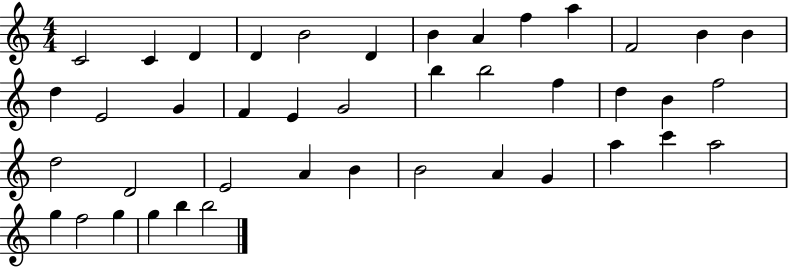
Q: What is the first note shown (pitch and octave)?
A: C4